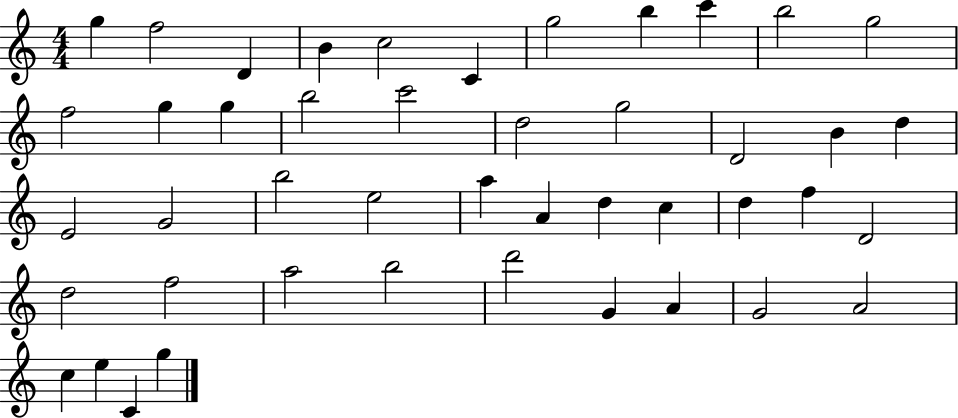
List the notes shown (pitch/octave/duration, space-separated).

G5/q F5/h D4/q B4/q C5/h C4/q G5/h B5/q C6/q B5/h G5/h F5/h G5/q G5/q B5/h C6/h D5/h G5/h D4/h B4/q D5/q E4/h G4/h B5/h E5/h A5/q A4/q D5/q C5/q D5/q F5/q D4/h D5/h F5/h A5/h B5/h D6/h G4/q A4/q G4/h A4/h C5/q E5/q C4/q G5/q